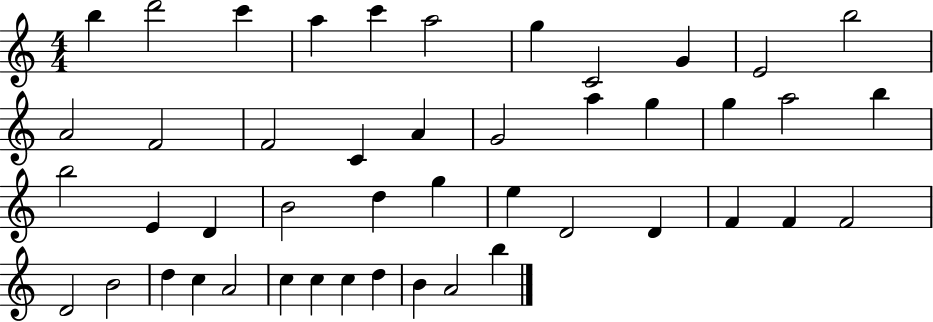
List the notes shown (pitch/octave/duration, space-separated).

B5/q D6/h C6/q A5/q C6/q A5/h G5/q C4/h G4/q E4/h B5/h A4/h F4/h F4/h C4/q A4/q G4/h A5/q G5/q G5/q A5/h B5/q B5/h E4/q D4/q B4/h D5/q G5/q E5/q D4/h D4/q F4/q F4/q F4/h D4/h B4/h D5/q C5/q A4/h C5/q C5/q C5/q D5/q B4/q A4/h B5/q